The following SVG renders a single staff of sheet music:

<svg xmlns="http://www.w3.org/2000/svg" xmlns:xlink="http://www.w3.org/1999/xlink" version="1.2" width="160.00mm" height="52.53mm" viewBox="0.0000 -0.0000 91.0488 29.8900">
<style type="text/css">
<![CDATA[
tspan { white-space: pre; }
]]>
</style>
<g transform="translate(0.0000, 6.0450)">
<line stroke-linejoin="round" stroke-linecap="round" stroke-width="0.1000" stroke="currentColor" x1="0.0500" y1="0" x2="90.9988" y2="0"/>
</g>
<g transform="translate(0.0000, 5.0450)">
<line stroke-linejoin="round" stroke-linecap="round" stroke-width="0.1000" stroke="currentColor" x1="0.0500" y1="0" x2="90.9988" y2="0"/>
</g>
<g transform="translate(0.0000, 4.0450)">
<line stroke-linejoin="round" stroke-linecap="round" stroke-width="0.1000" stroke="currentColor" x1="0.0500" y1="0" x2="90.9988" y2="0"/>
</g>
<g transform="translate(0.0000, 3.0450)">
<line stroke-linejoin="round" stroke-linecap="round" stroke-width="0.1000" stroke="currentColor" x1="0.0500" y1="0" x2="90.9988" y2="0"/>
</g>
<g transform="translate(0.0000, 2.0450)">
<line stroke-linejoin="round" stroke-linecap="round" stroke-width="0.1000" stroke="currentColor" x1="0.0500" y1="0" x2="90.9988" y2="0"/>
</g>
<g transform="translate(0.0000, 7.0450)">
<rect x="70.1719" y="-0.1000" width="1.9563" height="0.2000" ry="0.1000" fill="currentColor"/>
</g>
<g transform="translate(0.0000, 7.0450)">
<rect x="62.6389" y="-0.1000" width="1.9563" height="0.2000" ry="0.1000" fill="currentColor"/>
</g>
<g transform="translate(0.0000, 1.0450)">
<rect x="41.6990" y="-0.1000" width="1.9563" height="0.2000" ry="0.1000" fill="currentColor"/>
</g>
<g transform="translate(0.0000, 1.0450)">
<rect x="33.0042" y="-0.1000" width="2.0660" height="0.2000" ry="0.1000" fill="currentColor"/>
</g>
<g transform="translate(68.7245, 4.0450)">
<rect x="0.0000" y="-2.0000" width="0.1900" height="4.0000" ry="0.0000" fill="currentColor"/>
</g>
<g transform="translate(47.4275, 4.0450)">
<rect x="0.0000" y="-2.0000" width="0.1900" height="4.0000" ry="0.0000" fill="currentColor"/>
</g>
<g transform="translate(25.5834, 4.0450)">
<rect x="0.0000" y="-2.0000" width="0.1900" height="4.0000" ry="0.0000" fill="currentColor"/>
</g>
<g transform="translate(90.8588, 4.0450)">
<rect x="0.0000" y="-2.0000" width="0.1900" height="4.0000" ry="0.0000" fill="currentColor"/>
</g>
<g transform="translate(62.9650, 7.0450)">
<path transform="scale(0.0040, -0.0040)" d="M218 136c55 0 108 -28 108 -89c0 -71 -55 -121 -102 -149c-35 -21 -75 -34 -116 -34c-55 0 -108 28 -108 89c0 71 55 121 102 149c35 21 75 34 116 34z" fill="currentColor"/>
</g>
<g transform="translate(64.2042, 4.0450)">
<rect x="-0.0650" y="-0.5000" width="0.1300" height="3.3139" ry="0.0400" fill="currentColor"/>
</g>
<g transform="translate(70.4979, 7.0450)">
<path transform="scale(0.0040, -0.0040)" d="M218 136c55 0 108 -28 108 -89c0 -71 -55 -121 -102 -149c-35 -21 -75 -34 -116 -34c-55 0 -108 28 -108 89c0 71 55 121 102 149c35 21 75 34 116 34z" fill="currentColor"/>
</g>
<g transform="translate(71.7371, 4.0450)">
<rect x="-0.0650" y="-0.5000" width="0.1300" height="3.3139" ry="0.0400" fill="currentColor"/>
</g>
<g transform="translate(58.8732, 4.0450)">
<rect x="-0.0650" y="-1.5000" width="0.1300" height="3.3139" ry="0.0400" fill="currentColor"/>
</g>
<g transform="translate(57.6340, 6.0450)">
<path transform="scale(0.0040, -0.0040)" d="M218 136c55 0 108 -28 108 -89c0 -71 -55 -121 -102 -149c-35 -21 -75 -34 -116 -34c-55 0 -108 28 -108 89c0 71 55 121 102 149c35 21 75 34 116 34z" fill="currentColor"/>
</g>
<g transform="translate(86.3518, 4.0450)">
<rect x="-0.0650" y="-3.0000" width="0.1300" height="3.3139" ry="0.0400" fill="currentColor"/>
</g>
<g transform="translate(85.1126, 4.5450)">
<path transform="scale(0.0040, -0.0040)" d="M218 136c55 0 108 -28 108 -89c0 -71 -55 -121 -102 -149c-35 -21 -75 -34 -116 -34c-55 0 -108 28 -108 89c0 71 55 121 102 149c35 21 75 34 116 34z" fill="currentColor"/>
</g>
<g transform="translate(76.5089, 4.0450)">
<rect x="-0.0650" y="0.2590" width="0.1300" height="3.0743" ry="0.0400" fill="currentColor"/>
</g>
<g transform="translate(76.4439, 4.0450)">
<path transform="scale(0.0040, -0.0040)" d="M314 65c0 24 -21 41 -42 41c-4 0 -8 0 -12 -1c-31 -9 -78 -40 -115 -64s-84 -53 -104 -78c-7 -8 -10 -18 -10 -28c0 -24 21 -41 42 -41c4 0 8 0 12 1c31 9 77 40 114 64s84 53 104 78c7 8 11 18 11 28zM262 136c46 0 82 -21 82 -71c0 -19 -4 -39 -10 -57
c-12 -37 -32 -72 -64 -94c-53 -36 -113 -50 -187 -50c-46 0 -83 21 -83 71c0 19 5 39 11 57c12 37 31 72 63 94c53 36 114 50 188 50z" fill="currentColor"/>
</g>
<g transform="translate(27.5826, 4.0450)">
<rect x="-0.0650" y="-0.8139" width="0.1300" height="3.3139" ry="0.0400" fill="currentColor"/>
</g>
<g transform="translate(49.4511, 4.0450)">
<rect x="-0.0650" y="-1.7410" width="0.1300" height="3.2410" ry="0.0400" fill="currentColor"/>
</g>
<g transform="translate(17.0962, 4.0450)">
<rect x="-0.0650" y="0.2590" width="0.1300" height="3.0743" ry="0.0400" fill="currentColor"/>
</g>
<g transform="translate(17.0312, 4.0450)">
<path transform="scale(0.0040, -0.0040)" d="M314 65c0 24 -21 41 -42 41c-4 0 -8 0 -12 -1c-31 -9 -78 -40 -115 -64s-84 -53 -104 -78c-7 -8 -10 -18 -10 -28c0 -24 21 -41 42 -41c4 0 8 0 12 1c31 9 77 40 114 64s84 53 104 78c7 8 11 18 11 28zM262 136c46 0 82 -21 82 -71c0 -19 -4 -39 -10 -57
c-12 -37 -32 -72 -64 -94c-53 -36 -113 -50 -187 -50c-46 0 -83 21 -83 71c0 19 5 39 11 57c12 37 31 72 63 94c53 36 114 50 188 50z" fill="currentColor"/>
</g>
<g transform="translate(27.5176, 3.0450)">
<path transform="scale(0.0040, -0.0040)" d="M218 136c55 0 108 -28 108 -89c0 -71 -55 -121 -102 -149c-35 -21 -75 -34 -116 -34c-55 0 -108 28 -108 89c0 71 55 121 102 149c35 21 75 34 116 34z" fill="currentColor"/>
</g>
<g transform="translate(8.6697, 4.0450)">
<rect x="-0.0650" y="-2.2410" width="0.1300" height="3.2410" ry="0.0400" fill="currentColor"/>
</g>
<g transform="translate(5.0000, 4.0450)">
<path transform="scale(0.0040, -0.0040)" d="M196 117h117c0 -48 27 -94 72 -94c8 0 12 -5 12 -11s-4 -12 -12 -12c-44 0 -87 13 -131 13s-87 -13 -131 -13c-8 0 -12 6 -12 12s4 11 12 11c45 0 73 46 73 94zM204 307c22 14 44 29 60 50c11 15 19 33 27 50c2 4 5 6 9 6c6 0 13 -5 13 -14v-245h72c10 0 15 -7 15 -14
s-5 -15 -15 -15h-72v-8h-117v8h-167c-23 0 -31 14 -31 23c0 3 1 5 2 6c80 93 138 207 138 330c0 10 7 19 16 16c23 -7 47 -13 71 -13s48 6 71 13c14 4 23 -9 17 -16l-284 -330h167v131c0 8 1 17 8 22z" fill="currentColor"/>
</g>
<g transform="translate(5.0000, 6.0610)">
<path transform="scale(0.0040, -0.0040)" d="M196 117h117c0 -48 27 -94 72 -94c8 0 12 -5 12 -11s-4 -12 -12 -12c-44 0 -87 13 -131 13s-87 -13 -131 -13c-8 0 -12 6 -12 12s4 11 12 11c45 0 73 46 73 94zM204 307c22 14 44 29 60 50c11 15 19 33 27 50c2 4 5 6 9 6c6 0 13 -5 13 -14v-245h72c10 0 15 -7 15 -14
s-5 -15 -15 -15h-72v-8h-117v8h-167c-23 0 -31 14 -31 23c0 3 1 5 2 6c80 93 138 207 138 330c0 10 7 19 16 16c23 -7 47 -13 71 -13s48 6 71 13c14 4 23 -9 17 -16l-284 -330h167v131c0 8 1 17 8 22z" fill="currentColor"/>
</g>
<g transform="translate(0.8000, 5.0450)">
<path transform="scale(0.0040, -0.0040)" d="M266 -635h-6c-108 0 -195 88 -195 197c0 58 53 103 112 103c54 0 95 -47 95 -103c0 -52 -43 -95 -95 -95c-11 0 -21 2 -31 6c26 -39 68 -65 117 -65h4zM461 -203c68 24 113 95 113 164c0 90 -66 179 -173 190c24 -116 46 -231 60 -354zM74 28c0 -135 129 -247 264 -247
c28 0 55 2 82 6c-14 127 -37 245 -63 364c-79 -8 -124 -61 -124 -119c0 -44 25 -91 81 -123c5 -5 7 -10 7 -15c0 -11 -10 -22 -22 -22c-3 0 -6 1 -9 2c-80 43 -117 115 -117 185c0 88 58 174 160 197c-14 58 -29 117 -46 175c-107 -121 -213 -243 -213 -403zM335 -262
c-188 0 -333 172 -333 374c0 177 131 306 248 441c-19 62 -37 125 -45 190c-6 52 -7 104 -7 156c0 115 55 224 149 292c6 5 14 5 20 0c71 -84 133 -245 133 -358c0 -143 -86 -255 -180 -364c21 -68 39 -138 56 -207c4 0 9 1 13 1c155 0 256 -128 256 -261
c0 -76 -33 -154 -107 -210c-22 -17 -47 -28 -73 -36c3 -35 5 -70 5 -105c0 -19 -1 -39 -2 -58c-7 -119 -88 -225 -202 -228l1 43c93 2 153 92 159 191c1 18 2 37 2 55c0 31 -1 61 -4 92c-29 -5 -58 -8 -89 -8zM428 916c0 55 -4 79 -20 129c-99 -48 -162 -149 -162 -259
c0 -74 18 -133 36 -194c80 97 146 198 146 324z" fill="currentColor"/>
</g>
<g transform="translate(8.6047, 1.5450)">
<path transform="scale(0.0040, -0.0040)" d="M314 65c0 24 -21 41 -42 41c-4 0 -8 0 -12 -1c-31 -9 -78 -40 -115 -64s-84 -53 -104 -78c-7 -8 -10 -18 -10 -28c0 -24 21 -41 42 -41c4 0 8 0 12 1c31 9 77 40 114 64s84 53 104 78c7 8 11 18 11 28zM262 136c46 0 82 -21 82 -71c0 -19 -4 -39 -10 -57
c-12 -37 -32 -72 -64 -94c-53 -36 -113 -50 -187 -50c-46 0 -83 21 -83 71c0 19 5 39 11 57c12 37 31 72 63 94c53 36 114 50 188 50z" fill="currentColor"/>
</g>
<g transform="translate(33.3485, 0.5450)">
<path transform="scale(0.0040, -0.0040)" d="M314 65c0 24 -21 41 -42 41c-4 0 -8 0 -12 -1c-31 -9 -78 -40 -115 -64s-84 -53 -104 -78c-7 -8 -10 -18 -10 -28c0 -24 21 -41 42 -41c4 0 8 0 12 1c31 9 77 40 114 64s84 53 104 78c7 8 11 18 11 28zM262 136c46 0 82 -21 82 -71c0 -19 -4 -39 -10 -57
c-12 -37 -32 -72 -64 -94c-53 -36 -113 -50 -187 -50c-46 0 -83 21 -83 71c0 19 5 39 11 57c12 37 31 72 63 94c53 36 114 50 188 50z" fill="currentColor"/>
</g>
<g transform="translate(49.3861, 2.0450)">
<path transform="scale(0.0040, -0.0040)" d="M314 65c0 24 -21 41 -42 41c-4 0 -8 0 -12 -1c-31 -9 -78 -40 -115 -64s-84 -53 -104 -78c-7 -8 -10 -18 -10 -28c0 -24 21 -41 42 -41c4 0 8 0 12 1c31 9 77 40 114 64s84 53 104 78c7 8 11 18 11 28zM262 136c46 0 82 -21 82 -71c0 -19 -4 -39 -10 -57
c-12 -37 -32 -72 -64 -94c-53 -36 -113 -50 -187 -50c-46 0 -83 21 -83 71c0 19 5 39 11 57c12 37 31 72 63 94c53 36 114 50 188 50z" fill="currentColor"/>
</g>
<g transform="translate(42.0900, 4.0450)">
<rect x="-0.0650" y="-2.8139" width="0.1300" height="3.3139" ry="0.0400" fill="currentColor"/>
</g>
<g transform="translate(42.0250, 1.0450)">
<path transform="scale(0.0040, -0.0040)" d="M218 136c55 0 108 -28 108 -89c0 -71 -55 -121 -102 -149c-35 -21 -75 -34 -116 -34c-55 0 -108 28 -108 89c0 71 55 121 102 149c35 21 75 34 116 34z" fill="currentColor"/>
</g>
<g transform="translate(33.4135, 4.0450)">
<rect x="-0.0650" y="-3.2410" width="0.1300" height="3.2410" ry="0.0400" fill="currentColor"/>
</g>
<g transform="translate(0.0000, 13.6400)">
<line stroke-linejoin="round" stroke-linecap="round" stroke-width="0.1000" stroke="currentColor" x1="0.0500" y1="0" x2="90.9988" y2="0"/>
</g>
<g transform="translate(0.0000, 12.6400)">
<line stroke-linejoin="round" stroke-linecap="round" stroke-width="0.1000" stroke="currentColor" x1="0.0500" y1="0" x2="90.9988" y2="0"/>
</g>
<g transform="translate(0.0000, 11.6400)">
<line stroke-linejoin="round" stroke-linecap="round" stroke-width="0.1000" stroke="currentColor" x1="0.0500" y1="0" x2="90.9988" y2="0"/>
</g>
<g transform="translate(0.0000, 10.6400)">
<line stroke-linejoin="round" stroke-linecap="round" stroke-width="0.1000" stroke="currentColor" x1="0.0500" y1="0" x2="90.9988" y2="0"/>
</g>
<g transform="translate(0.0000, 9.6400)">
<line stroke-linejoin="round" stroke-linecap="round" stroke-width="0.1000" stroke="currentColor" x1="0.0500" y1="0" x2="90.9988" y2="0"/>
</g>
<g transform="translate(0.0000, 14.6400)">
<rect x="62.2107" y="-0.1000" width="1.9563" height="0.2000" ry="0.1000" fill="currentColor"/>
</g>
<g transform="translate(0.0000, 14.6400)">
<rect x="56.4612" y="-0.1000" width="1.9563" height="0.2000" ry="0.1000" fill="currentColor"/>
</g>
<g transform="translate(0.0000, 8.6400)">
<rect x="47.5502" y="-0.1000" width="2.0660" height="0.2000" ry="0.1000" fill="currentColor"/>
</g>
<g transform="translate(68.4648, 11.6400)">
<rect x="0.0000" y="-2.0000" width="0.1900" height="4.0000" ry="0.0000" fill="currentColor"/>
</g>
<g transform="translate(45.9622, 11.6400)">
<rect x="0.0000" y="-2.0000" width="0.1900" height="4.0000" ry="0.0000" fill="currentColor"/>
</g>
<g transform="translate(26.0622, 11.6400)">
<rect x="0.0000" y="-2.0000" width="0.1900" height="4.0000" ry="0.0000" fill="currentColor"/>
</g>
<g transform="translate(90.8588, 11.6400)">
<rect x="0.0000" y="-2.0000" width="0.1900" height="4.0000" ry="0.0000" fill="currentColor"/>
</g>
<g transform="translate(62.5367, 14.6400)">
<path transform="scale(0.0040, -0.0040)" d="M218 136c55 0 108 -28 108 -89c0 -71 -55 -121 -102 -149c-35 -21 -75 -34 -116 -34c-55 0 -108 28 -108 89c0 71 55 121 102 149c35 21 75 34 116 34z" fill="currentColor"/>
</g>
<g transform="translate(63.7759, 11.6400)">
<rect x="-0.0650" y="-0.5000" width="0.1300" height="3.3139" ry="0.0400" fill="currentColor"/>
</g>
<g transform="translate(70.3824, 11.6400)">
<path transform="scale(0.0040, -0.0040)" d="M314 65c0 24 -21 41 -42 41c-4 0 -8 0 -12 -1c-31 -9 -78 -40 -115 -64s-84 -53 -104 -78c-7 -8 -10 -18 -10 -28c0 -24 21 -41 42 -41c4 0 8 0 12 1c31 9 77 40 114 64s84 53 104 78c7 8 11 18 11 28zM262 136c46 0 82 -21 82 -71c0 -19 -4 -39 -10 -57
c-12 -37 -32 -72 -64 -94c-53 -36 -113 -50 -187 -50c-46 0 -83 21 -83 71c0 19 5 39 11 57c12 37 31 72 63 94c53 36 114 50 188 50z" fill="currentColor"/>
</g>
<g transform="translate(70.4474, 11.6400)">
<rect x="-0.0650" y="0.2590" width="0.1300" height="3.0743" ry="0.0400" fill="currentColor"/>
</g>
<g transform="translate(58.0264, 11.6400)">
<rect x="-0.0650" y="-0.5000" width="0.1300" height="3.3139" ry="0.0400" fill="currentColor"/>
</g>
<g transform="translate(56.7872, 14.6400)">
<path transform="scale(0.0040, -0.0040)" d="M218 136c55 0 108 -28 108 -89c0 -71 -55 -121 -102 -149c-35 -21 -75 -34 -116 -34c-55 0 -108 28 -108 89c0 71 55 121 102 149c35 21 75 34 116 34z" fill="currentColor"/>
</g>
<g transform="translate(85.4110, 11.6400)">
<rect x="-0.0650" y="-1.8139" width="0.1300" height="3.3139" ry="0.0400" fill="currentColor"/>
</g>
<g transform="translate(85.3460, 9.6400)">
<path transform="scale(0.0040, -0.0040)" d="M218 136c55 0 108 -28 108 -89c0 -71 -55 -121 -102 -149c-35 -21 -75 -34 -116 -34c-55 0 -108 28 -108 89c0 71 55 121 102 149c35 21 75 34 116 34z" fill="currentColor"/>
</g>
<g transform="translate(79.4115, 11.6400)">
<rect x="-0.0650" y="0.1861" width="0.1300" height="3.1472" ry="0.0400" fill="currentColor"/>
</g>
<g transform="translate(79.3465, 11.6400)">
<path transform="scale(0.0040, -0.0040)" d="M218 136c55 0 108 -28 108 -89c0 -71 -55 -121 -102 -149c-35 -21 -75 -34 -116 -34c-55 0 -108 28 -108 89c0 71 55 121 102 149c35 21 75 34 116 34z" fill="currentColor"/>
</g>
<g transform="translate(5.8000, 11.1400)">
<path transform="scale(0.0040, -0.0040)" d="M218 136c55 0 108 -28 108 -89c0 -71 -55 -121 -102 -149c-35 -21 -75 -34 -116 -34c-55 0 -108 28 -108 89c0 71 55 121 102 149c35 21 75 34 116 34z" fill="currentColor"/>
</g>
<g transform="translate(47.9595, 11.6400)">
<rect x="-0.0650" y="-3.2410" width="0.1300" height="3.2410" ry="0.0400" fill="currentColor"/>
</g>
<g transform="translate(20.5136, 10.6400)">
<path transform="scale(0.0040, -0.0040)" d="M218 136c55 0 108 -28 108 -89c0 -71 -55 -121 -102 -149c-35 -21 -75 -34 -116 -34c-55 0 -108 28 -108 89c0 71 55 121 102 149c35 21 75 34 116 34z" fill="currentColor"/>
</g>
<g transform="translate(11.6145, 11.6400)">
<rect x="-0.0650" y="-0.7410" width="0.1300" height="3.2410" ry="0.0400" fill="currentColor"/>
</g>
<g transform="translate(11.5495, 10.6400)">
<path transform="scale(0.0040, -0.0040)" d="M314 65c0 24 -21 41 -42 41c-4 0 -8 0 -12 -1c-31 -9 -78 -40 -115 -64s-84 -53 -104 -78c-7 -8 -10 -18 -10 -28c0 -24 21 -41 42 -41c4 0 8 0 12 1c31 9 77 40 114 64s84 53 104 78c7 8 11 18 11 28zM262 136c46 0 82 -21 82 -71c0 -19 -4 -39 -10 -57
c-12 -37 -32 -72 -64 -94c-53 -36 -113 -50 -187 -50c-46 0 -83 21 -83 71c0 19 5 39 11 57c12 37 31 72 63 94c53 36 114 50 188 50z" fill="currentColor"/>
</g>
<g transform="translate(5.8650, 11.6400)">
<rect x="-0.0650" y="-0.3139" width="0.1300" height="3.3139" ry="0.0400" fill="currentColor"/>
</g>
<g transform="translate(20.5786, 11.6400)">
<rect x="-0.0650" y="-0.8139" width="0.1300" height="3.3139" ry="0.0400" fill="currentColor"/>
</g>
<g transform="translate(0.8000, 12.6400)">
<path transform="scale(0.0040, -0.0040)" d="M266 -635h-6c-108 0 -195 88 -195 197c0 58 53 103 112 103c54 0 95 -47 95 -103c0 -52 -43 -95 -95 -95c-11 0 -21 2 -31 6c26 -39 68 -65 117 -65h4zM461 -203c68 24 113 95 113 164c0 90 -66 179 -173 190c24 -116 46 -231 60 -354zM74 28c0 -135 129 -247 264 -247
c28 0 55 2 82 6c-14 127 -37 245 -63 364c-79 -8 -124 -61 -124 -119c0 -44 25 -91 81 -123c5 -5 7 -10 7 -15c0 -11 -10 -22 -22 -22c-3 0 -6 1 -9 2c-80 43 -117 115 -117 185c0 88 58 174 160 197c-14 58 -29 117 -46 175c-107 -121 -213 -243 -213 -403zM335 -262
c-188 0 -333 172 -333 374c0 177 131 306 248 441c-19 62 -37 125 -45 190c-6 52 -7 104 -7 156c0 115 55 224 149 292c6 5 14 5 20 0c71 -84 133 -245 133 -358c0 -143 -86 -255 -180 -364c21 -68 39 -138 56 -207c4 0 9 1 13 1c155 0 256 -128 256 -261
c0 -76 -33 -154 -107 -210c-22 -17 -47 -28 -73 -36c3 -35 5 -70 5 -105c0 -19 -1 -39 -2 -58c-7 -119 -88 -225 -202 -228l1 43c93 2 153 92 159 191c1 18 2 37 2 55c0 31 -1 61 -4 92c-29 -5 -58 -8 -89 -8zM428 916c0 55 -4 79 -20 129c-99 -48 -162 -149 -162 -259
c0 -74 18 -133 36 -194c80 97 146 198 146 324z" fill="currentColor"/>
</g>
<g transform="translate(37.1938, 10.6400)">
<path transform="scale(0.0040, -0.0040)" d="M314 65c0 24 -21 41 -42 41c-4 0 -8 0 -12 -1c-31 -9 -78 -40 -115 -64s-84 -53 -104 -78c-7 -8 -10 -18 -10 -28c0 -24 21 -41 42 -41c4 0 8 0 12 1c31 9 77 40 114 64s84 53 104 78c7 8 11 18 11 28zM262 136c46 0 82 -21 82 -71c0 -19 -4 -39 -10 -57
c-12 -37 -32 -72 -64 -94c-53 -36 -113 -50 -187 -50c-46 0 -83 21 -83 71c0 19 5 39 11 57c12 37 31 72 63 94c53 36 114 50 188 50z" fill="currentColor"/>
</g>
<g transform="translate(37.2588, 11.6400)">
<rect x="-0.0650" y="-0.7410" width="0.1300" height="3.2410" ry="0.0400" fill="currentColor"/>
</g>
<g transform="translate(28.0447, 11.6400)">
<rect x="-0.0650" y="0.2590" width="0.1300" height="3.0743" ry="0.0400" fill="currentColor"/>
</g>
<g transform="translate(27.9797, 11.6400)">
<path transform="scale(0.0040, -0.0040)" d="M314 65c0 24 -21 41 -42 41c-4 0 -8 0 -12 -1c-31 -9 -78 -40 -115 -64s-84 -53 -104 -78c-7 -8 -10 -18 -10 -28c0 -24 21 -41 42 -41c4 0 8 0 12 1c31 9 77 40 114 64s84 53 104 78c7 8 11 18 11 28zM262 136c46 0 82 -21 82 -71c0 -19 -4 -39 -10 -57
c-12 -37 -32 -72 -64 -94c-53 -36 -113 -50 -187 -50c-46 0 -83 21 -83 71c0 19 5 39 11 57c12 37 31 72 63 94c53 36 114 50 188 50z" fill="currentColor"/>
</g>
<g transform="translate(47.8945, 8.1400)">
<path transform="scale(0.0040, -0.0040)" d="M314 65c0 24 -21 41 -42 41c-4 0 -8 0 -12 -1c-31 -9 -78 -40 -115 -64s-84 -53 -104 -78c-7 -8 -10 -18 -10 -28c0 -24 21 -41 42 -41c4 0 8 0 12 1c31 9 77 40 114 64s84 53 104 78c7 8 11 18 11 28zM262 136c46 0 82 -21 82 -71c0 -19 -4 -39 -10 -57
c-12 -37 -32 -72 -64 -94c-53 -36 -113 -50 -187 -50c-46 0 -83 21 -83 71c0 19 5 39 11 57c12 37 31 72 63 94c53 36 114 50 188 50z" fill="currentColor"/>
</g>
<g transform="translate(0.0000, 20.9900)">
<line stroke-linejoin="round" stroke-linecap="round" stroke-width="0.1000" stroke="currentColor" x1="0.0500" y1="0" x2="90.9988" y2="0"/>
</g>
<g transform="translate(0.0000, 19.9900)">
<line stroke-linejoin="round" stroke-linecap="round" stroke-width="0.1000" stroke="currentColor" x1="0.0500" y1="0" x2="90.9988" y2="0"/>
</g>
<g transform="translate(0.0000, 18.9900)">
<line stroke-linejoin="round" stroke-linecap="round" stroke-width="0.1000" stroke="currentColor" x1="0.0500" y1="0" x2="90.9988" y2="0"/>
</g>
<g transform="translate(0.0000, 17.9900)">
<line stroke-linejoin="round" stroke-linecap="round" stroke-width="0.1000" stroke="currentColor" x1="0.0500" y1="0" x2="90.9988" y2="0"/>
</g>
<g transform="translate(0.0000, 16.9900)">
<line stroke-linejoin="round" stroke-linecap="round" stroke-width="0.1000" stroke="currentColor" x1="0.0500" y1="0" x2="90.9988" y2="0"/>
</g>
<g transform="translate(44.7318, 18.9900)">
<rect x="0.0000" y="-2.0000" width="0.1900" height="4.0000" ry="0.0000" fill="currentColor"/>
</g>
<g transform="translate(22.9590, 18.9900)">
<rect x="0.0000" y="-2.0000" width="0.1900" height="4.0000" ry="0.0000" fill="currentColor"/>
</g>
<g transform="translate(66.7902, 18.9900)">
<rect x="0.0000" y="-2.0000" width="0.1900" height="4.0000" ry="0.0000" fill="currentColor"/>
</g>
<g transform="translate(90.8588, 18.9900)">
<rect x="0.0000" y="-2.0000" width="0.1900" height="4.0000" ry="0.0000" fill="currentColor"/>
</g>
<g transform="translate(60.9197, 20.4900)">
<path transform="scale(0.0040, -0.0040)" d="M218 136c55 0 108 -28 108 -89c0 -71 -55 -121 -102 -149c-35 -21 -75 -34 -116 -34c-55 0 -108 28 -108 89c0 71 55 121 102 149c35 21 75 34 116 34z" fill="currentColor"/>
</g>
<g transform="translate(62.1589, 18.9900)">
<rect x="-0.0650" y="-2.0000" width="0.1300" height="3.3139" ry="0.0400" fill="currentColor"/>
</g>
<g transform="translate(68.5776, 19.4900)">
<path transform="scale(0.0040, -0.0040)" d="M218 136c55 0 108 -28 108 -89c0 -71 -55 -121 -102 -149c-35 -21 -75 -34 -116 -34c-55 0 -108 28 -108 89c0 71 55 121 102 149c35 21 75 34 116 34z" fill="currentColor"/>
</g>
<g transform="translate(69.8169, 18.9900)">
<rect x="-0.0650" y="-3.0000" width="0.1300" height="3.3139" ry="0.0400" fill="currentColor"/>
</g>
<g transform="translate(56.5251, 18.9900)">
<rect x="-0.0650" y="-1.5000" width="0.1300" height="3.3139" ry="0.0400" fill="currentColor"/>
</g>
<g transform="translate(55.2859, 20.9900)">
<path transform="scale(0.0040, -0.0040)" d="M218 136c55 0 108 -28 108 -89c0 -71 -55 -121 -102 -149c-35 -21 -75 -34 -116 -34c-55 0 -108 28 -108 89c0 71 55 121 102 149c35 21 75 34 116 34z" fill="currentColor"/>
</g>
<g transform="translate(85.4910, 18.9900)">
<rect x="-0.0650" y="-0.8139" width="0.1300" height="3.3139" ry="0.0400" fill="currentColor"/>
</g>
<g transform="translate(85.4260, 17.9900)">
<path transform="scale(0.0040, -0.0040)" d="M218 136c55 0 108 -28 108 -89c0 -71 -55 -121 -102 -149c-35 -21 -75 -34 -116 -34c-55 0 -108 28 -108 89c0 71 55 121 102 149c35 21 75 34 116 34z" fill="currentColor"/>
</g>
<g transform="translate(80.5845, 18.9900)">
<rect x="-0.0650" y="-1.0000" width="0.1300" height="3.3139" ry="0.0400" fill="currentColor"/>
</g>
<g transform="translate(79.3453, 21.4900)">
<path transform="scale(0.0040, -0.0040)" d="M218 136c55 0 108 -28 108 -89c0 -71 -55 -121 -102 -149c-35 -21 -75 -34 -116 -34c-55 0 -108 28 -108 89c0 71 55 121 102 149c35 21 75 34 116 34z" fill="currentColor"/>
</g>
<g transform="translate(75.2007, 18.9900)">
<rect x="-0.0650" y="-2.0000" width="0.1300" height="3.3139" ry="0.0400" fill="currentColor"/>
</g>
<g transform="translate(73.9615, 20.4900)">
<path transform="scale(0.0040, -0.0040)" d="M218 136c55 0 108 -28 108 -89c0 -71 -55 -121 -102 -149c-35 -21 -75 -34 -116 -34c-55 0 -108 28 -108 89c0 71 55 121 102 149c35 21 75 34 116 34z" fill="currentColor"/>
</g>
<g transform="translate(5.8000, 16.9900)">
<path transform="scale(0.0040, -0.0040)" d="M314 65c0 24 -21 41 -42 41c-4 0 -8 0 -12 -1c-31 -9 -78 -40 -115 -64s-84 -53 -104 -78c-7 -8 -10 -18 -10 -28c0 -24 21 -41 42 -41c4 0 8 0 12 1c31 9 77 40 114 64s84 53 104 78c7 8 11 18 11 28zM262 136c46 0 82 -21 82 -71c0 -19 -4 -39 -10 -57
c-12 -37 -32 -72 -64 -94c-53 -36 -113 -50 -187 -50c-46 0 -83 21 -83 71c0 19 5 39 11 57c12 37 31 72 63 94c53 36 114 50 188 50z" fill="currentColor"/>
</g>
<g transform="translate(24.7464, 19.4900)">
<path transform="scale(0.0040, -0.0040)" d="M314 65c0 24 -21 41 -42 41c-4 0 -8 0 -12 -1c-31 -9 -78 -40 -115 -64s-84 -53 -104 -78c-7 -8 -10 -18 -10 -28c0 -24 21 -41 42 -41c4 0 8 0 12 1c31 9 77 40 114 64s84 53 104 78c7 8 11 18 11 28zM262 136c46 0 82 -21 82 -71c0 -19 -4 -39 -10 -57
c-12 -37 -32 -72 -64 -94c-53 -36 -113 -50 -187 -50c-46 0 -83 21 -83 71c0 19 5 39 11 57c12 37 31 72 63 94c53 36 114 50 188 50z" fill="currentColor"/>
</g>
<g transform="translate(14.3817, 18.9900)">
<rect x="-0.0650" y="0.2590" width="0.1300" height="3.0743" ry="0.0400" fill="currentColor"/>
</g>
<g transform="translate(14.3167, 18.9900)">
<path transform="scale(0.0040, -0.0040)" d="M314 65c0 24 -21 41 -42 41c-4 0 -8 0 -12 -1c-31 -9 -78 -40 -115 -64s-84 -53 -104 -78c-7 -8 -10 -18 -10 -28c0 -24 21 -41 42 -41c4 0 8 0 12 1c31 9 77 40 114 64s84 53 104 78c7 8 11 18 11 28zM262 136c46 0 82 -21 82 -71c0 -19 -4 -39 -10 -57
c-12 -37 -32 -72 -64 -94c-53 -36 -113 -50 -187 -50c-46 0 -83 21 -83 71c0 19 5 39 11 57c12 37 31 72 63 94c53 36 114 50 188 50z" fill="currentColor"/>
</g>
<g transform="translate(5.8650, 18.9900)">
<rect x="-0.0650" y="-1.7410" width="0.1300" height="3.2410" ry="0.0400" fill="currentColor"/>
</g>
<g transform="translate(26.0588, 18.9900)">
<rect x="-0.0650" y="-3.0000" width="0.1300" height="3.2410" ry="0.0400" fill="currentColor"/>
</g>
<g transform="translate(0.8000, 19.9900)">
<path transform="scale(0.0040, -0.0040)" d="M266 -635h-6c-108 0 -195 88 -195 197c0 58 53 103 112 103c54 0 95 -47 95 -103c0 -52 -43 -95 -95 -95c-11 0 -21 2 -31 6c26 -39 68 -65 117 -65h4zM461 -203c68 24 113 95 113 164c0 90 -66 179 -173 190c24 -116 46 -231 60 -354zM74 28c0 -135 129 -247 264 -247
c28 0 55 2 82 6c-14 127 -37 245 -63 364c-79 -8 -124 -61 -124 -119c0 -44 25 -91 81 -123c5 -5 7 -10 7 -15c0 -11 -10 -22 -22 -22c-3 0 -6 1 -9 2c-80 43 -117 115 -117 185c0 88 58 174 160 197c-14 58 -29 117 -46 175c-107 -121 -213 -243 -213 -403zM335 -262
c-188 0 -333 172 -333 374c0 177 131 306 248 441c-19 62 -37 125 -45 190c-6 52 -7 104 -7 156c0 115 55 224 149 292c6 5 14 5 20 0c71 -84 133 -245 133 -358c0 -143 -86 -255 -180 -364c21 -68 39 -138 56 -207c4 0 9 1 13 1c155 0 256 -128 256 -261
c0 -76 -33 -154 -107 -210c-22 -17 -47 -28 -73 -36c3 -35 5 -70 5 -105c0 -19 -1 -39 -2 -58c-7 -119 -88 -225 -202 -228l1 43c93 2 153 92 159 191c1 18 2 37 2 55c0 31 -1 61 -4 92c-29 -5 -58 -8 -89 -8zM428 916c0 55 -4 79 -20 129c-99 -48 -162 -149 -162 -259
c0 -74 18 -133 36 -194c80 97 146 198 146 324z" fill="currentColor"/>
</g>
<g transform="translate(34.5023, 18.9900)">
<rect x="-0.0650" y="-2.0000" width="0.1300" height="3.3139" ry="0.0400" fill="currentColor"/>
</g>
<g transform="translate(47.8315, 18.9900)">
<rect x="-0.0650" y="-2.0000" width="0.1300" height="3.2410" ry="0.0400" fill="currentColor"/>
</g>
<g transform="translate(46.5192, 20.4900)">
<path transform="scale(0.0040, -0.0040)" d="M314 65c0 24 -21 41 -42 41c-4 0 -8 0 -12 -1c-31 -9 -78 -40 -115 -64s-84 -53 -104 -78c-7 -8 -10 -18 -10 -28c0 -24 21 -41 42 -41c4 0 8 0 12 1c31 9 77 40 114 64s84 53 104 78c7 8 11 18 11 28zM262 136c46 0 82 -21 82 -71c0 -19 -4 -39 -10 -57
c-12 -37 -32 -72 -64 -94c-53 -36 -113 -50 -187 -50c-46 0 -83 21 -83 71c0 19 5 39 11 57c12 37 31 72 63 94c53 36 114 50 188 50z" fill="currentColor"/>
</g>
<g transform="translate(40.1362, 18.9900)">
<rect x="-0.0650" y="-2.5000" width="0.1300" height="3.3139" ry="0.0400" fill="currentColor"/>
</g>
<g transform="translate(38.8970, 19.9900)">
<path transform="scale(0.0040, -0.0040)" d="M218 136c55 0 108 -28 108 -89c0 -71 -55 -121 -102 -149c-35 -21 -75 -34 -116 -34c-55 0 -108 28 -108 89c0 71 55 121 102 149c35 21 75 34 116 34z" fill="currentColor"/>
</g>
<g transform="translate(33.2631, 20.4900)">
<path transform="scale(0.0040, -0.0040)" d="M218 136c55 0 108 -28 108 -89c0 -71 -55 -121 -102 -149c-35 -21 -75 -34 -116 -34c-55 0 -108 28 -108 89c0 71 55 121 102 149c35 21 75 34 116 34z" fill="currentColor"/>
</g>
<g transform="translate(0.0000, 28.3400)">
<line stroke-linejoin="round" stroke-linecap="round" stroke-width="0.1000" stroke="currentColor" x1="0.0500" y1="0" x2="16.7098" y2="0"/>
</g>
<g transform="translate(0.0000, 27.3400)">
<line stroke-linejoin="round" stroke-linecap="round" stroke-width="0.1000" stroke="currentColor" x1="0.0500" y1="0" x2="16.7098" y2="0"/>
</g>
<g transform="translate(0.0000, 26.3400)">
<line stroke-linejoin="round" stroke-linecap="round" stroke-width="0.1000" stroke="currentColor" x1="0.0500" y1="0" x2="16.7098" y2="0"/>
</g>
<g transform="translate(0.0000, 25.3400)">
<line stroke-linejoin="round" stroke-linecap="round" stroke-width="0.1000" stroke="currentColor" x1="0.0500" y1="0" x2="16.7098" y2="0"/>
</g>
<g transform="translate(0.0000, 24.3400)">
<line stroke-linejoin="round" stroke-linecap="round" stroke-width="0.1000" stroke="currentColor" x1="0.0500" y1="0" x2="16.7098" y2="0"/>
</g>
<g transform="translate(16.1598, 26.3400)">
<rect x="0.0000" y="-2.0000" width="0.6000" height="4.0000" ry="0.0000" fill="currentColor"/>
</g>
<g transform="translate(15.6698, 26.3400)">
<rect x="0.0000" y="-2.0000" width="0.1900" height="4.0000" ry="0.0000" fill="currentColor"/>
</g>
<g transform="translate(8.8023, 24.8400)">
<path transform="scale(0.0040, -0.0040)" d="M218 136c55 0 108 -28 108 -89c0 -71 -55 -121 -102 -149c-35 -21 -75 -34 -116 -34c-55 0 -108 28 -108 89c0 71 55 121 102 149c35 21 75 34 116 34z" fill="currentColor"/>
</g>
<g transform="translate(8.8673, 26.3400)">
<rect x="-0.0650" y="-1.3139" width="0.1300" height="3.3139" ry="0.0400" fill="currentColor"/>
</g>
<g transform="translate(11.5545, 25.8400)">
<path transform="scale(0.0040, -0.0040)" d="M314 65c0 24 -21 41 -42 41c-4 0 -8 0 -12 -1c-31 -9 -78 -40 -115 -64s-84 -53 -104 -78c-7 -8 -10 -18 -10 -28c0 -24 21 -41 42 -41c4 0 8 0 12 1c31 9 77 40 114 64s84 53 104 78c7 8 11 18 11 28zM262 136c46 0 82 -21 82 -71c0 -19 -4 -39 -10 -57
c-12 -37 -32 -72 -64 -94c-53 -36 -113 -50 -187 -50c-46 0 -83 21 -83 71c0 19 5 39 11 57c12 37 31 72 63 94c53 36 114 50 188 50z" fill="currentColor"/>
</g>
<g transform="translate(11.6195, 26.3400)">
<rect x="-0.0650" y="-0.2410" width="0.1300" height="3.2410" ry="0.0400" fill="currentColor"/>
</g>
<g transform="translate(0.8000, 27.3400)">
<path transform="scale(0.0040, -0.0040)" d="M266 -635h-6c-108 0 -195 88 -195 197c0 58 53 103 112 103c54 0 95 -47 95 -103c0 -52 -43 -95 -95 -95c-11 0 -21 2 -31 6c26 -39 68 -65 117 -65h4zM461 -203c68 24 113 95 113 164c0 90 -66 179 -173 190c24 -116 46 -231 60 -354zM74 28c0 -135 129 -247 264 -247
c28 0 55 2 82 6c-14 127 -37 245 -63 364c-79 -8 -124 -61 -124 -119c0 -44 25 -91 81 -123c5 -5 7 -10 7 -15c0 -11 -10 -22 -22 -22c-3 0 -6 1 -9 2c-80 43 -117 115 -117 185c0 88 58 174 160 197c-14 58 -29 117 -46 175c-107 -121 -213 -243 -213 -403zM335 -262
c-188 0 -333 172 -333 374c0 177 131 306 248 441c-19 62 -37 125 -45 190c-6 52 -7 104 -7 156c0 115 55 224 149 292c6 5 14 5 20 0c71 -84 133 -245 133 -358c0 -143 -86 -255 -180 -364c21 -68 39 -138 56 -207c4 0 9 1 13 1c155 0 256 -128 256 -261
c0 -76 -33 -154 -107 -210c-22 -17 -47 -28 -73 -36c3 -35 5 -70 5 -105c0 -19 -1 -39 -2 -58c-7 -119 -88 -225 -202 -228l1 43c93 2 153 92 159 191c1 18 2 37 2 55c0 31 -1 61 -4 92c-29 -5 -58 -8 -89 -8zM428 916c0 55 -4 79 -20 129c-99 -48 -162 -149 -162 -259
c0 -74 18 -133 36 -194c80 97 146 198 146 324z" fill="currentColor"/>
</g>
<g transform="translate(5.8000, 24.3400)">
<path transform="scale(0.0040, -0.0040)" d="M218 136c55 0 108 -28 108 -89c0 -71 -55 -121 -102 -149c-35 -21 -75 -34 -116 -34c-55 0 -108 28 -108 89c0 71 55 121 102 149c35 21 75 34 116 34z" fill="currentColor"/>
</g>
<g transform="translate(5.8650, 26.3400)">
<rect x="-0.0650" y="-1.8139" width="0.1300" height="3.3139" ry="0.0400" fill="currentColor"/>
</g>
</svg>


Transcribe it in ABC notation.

X:1
T:
M:4/4
L:1/8
K:C
g4 B4 | d2 b4 a2 | f4 E2 C2 | C2 B4 A2 |
c2 d4 d2 | B4 d4 | b4 C2 C2 | B4 B2 f2 |
f4 B4 | A4 F2 G2 | F4 E2 F2 | A2 F2 D2 d2 |
f2 e2 c4 |]